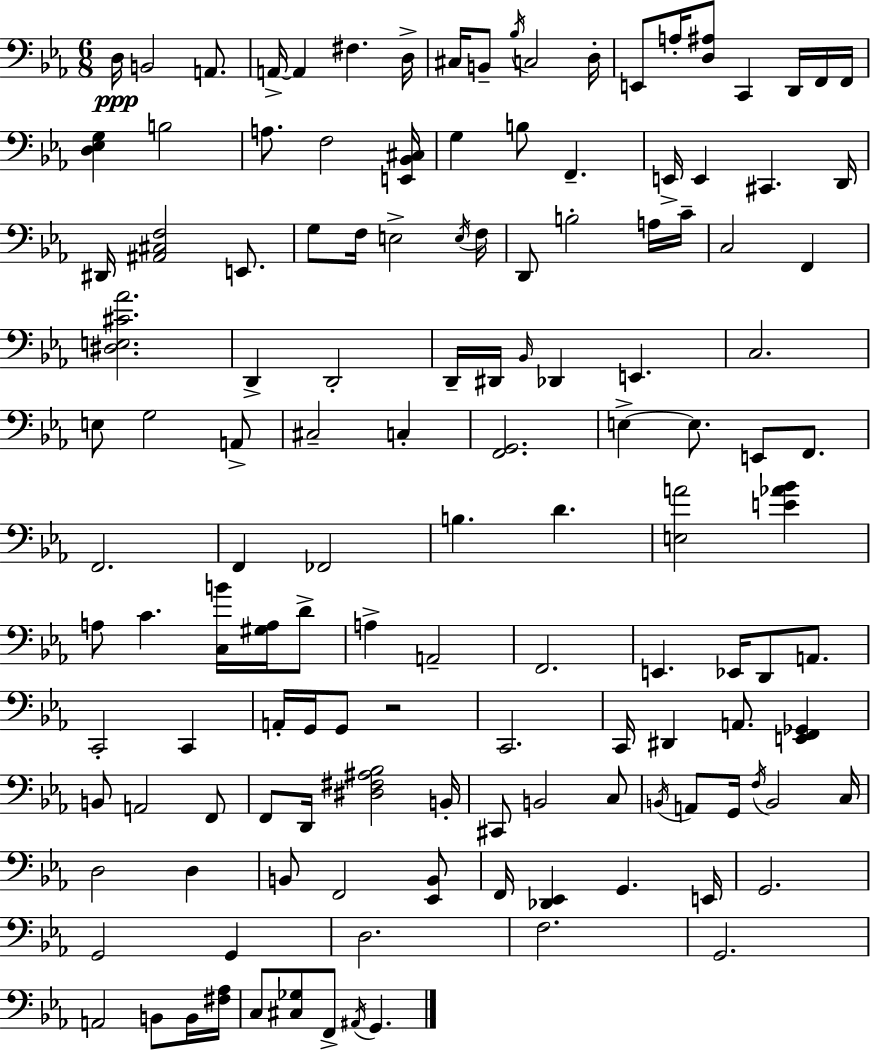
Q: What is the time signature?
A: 6/8